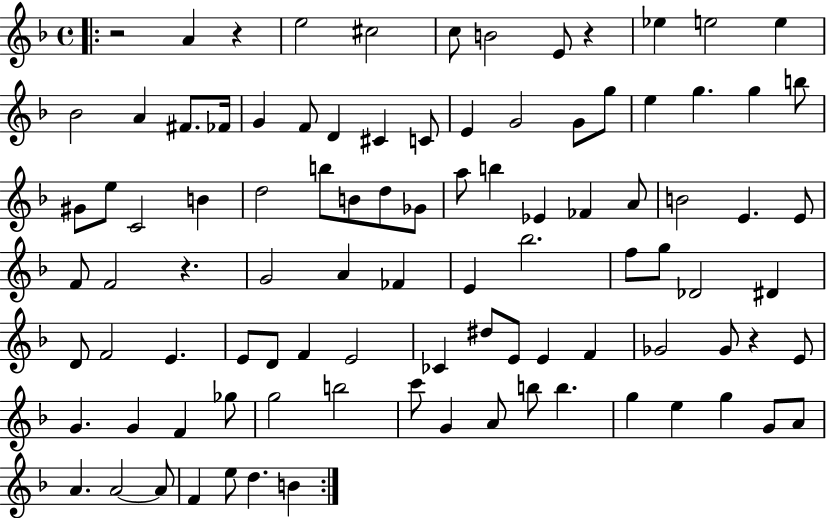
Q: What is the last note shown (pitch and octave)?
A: B4